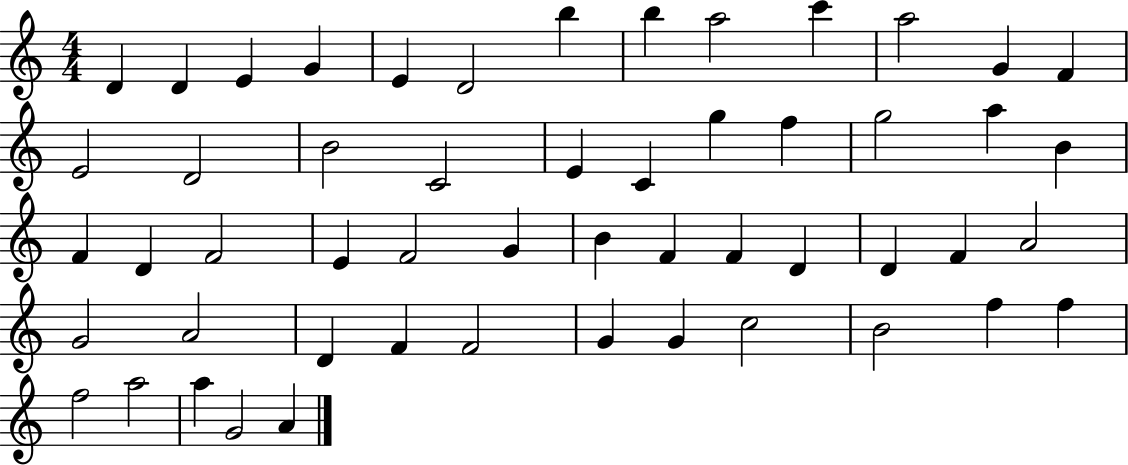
D4/q D4/q E4/q G4/q E4/q D4/h B5/q B5/q A5/h C6/q A5/h G4/q F4/q E4/h D4/h B4/h C4/h E4/q C4/q G5/q F5/q G5/h A5/q B4/q F4/q D4/q F4/h E4/q F4/h G4/q B4/q F4/q F4/q D4/q D4/q F4/q A4/h G4/h A4/h D4/q F4/q F4/h G4/q G4/q C5/h B4/h F5/q F5/q F5/h A5/h A5/q G4/h A4/q